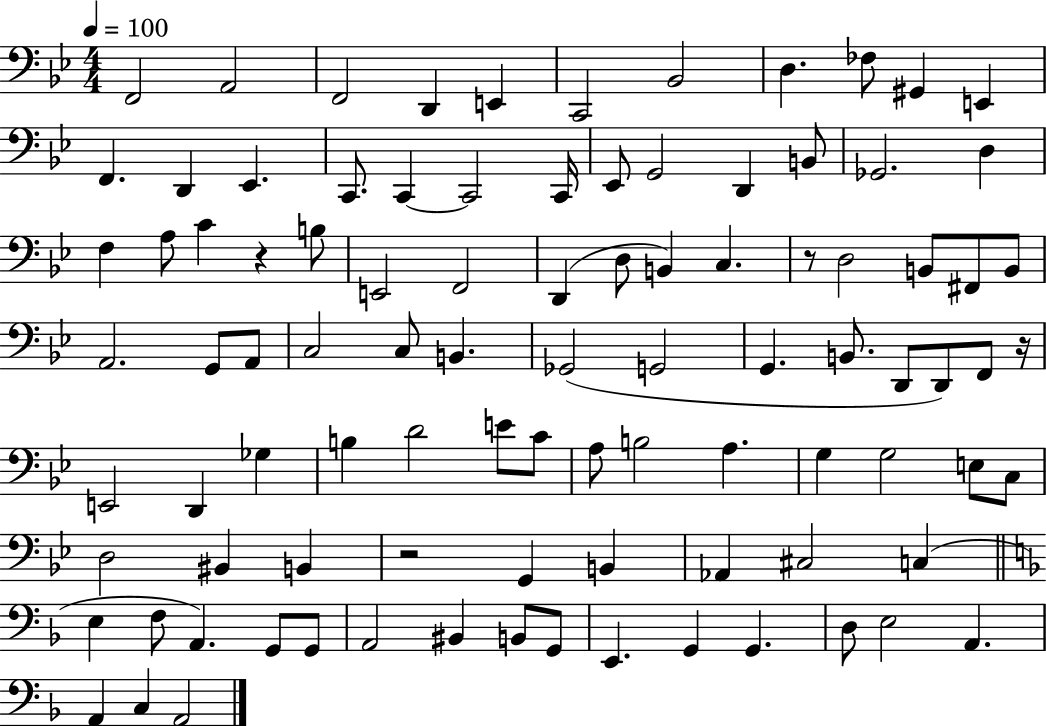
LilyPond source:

{
  \clef bass
  \numericTimeSignature
  \time 4/4
  \key bes \major
  \tempo 4 = 100
  f,2 a,2 | f,2 d,4 e,4 | c,2 bes,2 | d4. fes8 gis,4 e,4 | \break f,4. d,4 ees,4. | c,8. c,4~ c,2 c,16 | ees,8 g,2 d,4 b,8 | ges,2. d4 | \break f4 a8 c'4 r4 b8 | e,2 f,2 | d,4( d8 b,4) c4. | r8 d2 b,8 fis,8 b,8 | \break a,2. g,8 a,8 | c2 c8 b,4. | ges,2( g,2 | g,4. b,8. d,8 d,8) f,8 r16 | \break e,2 d,4 ges4 | b4 d'2 e'8 c'8 | a8 b2 a4. | g4 g2 e8 c8 | \break d2 bis,4 b,4 | r2 g,4 b,4 | aes,4 cis2 c4( | \bar "||" \break \key d \minor e4 f8 a,4.) g,8 g,8 | a,2 bis,4 b,8 g,8 | e,4. g,4 g,4. | d8 e2 a,4. | \break a,4 c4 a,2 | \bar "|."
}